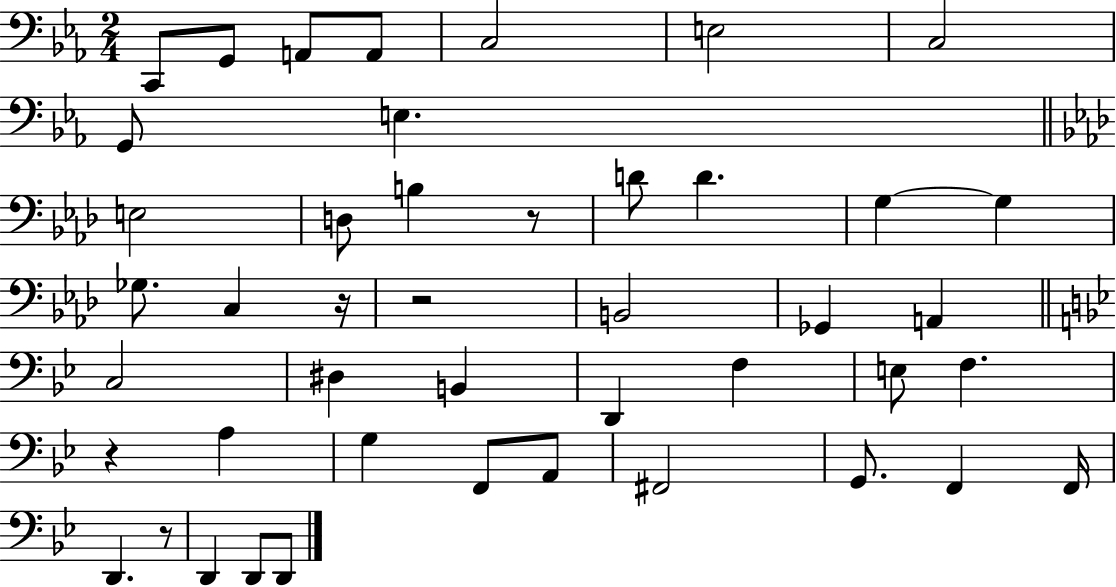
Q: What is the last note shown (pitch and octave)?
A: D2